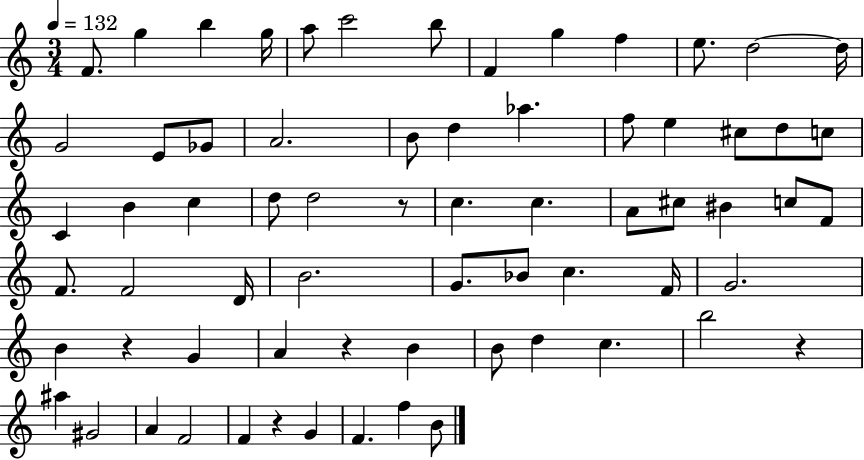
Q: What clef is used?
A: treble